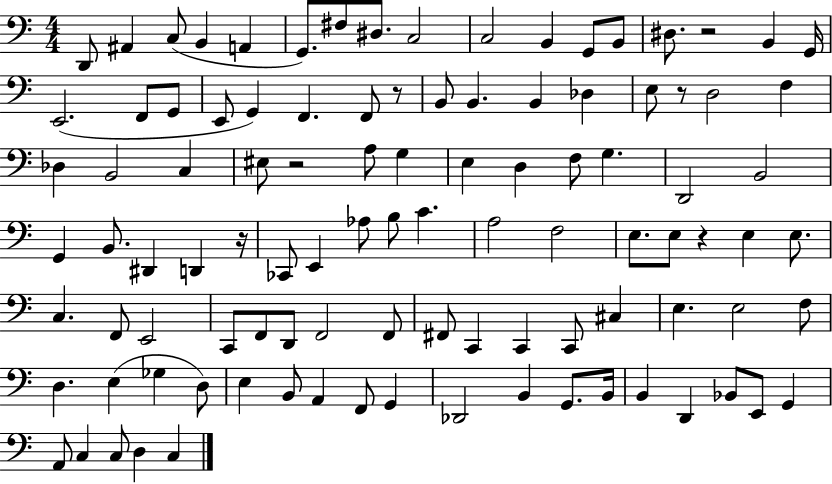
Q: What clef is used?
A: bass